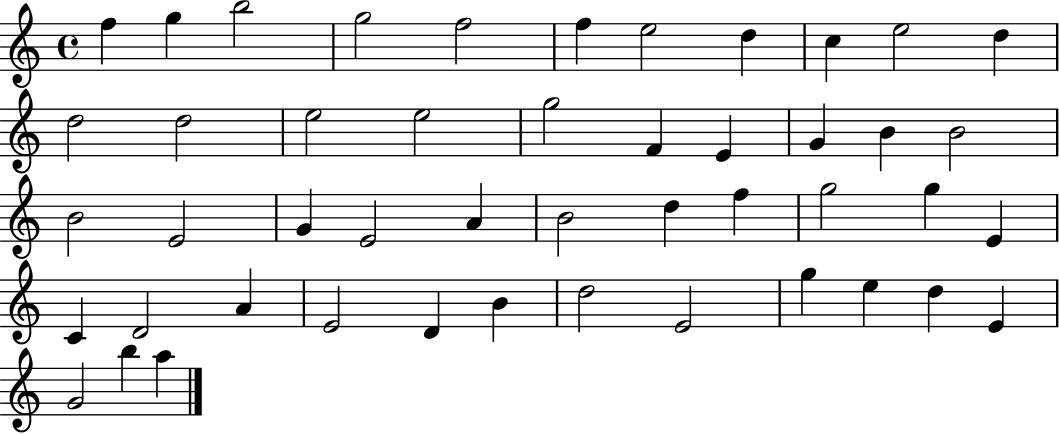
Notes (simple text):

F5/q G5/q B5/h G5/h F5/h F5/q E5/h D5/q C5/q E5/h D5/q D5/h D5/h E5/h E5/h G5/h F4/q E4/q G4/q B4/q B4/h B4/h E4/h G4/q E4/h A4/q B4/h D5/q F5/q G5/h G5/q E4/q C4/q D4/h A4/q E4/h D4/q B4/q D5/h E4/h G5/q E5/q D5/q E4/q G4/h B5/q A5/q